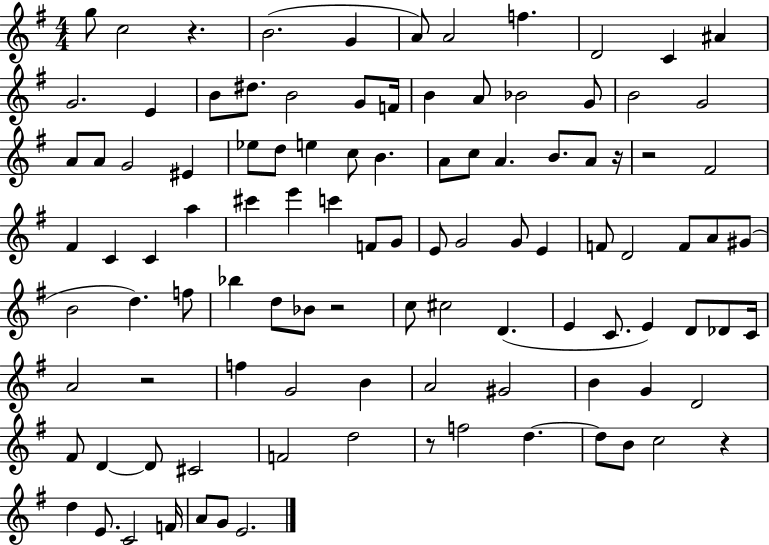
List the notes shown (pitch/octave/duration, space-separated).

G5/e C5/h R/q. B4/h. G4/q A4/e A4/h F5/q. D4/h C4/q A#4/q G4/h. E4/q B4/e D#5/e. B4/h G4/e F4/s B4/q A4/e Bb4/h G4/e B4/h G4/h A4/e A4/e G4/h E#4/q Eb5/e D5/e E5/q C5/e B4/q. A4/e C5/e A4/q. B4/e. A4/e R/s R/h F#4/h F#4/q C4/q C4/q A5/q C#6/q E6/q C6/q F4/e G4/e E4/e G4/h G4/e E4/q F4/e D4/h F4/e A4/e G#4/e B4/h D5/q. F5/e Bb5/q D5/e Bb4/e R/h C5/e C#5/h D4/q. E4/q C4/e. E4/q D4/e Db4/e C4/s A4/h R/h F5/q G4/h B4/q A4/h G#4/h B4/q G4/q D4/h F#4/e D4/q D4/e C#4/h F4/h D5/h R/e F5/h D5/q. D5/e B4/e C5/h R/q D5/q E4/e. C4/h F4/s A4/e G4/e E4/h.